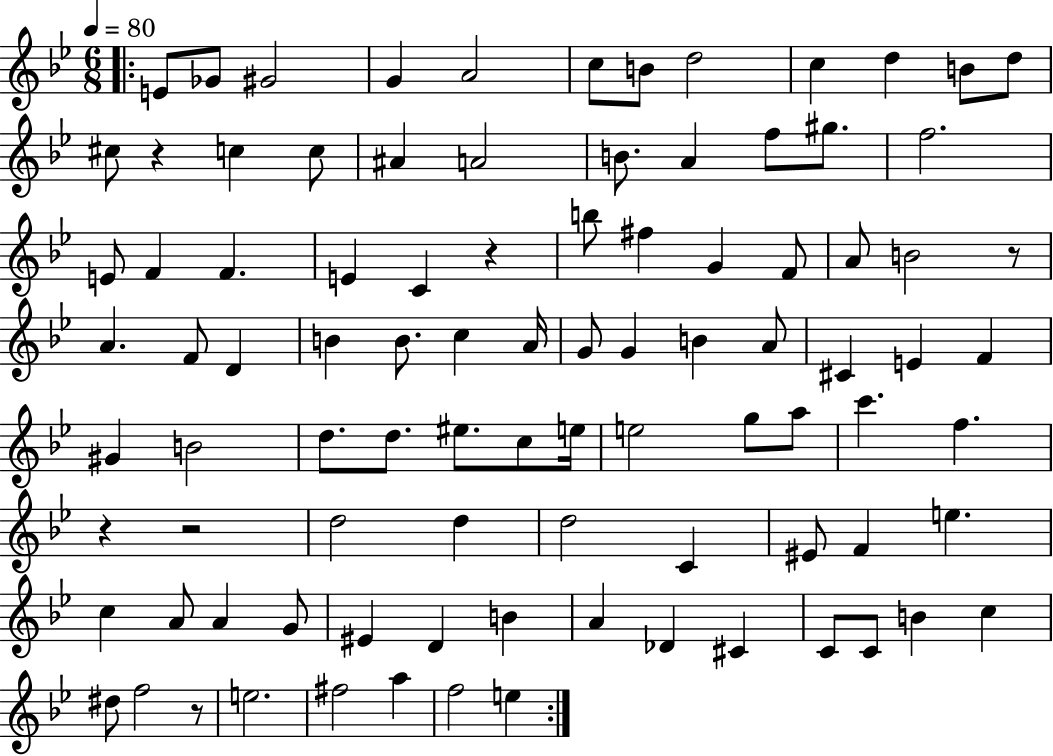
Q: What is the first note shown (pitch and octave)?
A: E4